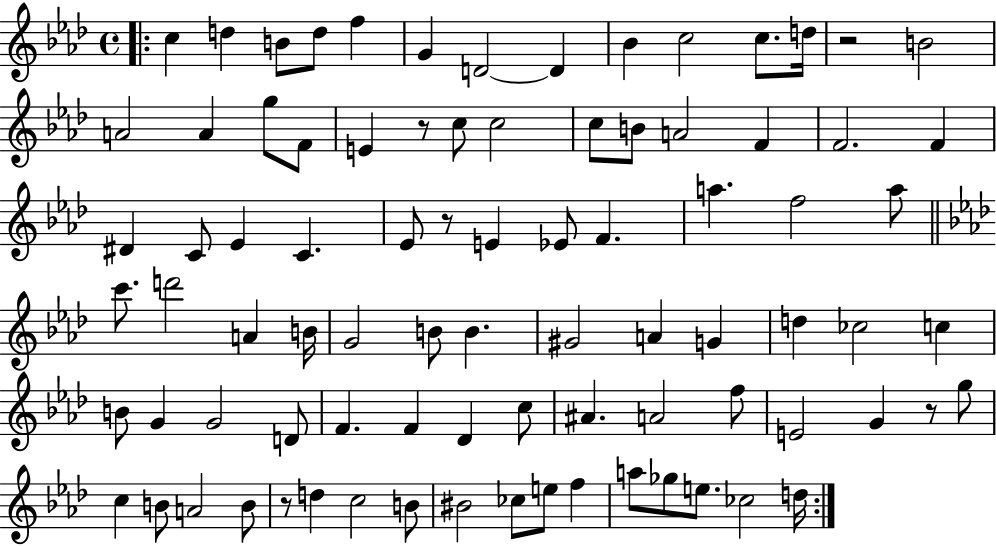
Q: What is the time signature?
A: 4/4